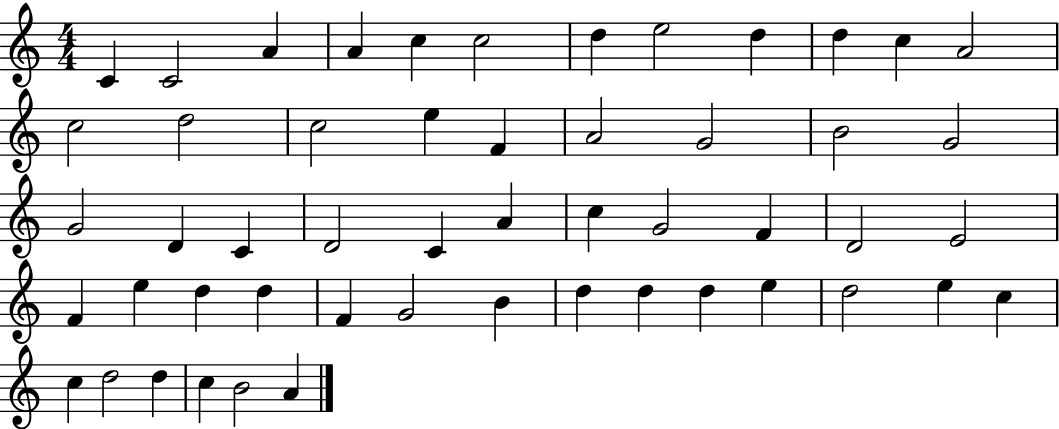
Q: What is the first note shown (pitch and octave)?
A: C4